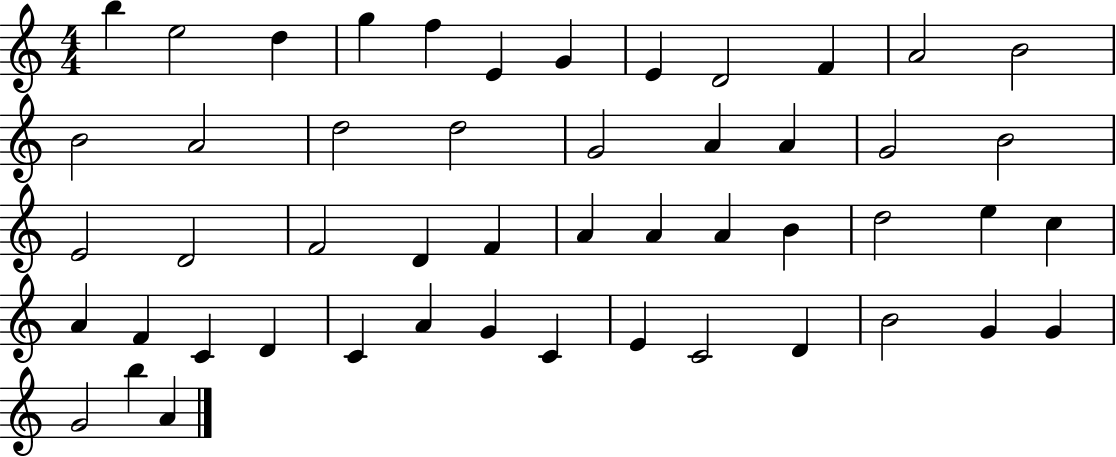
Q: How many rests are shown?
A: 0